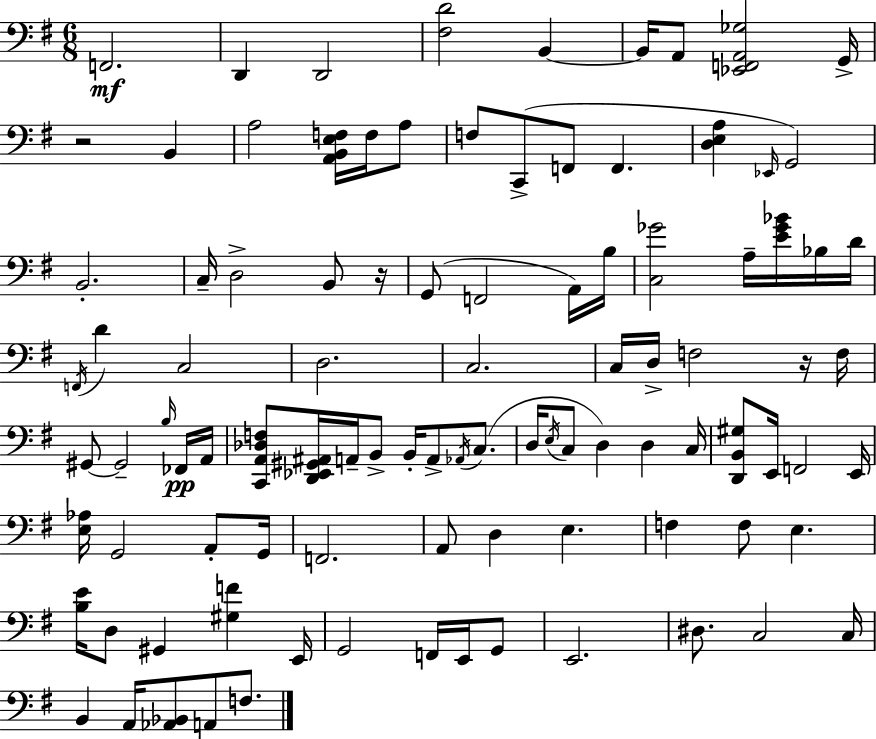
X:1
T:
M:6/8
L:1/8
K:Em clef=bass
!mf!=F,,6 | D,,2 D,,4 | [F,D]4 B,,2- | B,,/2 A,, [_E,,=F,,A,,_G,]4 !accent!=G,,/2 |
z4 B,,2 | A,4 [A,,B,,E,=F,]/2 =F,/2 A, | =F, (!accent!C,, =F,, =F,,3 | [D,E,A,]2 {_E,,/2} G,,4) |
.B,,6 | !tenuto!C,/2 !accent!D,4 B,, z/2 | (G,, =F,,4 A,,/2) B,/2 | [C,_G]4 !tenuto!A,/2 [E_G_B]/2 _B,/2 D/2 |
{/=F,,/2} D2 C,4 | D,6 | C,6 | C,/2 !accent!D,/2 =F,4 z/2 =F,/2 |
^G,,- !tenuto!^G,,4 {B,/2} !pp!_F,,/2 A,,/2 | [C,,A,,_D,=F,] [=D,,_E,,^G,,^A,,]/2 !tenuto!=A,,/2 !accent!B,, .B,,/2 !accent!=A,, {/_A,,/2} (C,3/2 | D,/2 {/E,/2} C, D,2) D,2 C,/2 | [D,,B,,^G,] E,,/2 =F,,4 E,,/2 |
[E,_A,]/2 G,,4 .=A,, G,,/2 | =F,,6 | A,, D,2 E,3 | =F,2 =F, E,3 |
[B,E]/2 D, ^G,,2 [^G,=F]2 E,,/2 | G,,4 =F,,/2 E,,/2 G,, | E,,6 | ^D,3/2 C,4 C,/2 |
B,,2 A,,/2 [_A,,_B,,] =A,, =F,3/2 |]